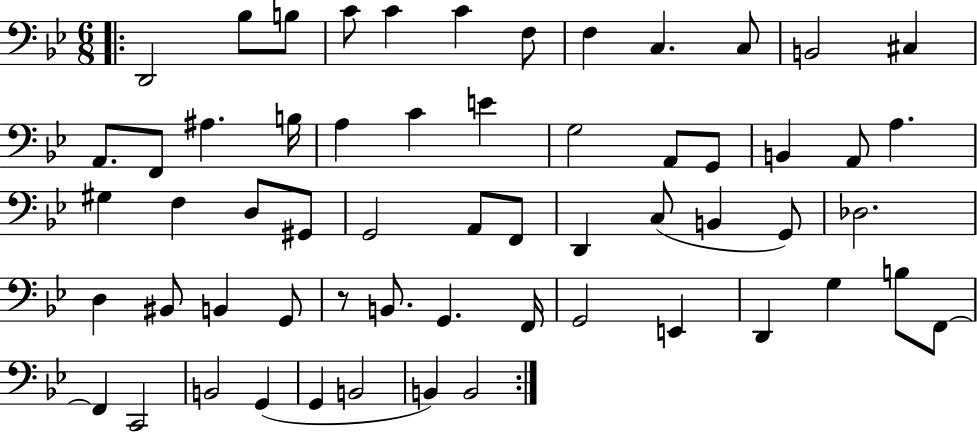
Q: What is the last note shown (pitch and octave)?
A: B2